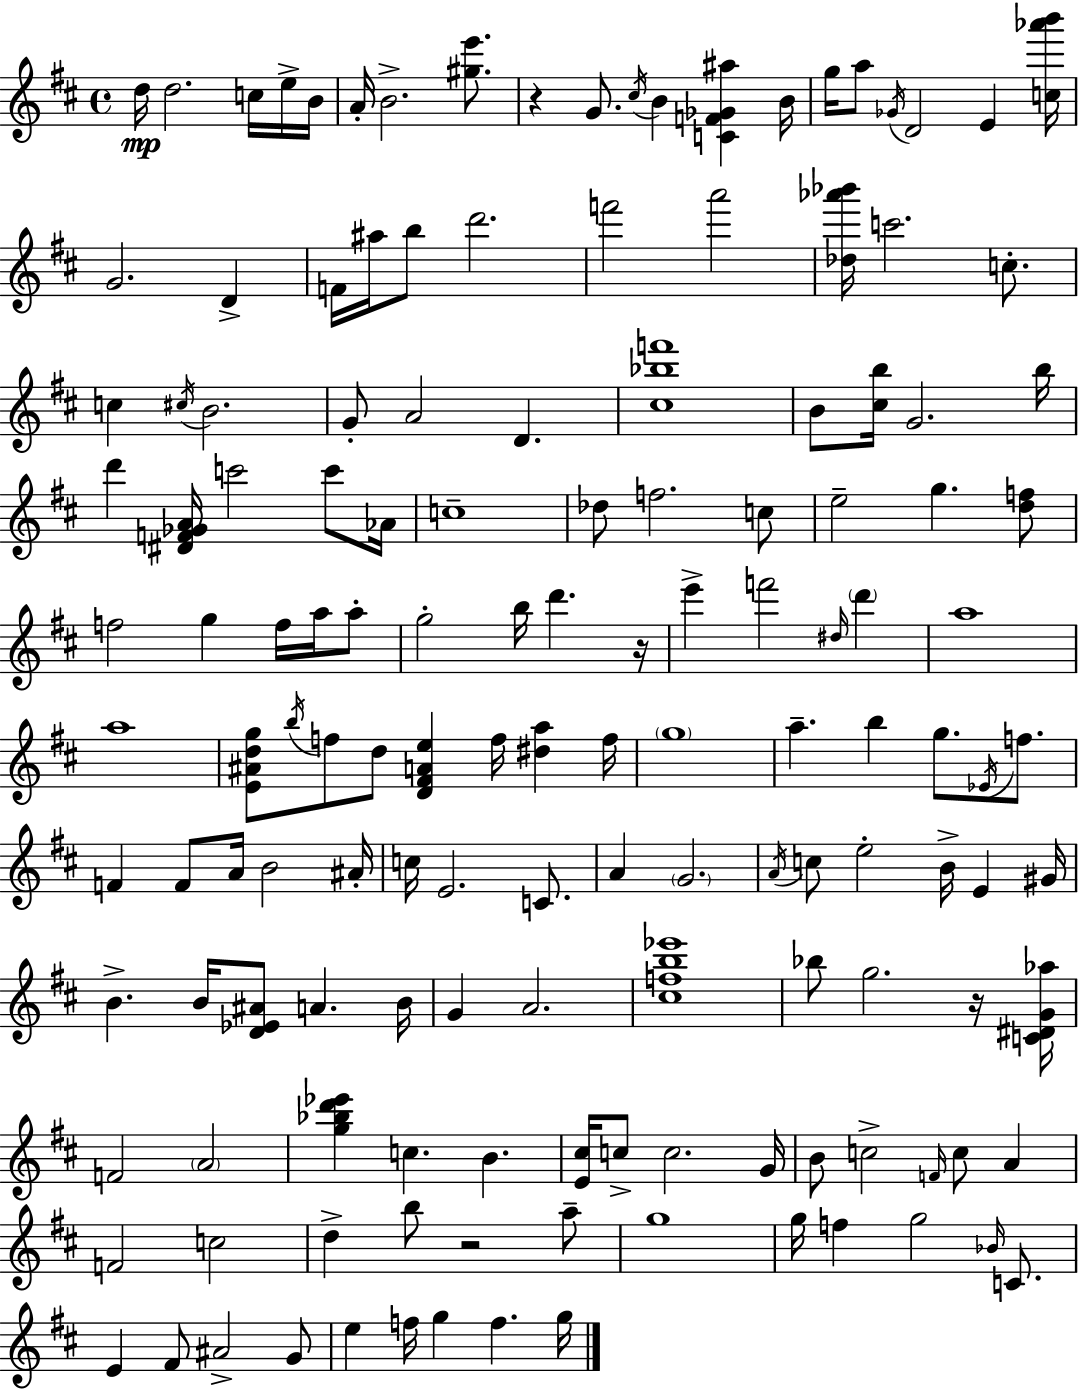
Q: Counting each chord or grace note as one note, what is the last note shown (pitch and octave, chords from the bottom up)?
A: G5